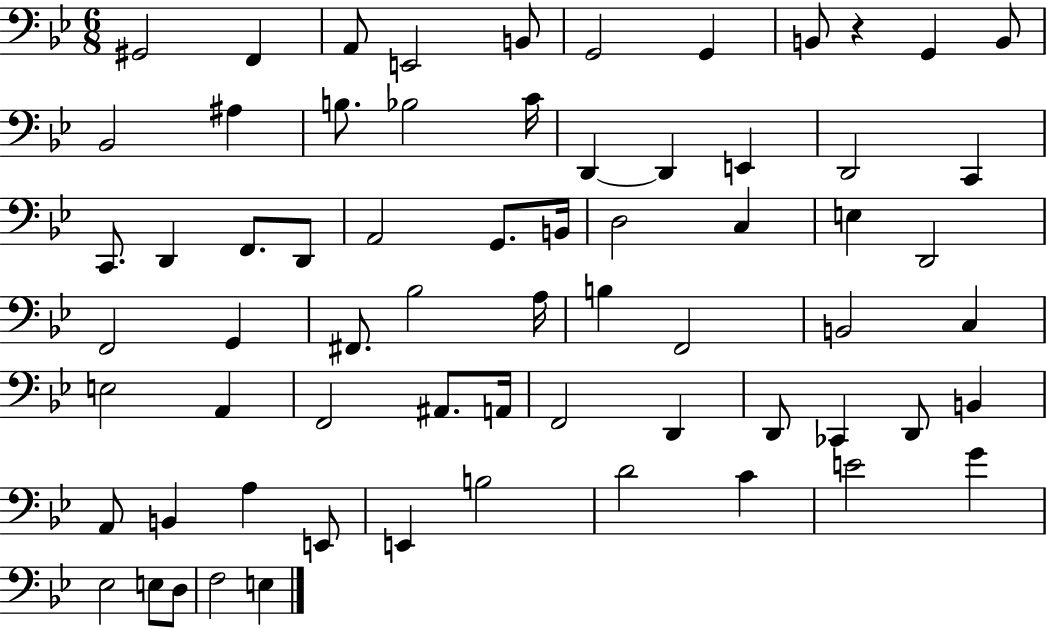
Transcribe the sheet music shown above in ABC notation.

X:1
T:
M:6/8
L:1/8
K:Bb clef=bass
^G,,4 F,,2 | A,, =E,,4 =B,, | G,,4 G,,2 | =B,, z2 G,,2 =B,, |
B,,4 ^A,2 | =B,3/2 _B,4 C/2 | D,,2- D,,2 =E,,2 | D,,4 C,,2 |
C,,3/2 D,,2 F,,3/2 D,, | A,,4 G,,3/2 =B,,/2 | D,4 C,2 | =E,2 D,,4 |
F,,4 G,,2 | ^F,,3/2 B,4 A,/2 | =B,2 F,,4 | =B,,4 C,2 |
=E,4 A,,2 | F,,4 ^A,,3/2 =A,,/2 | F,,4 D,,2 | D,, _C,,2 D,, =B,,2 |
A,, =B,,2 A,2 =E,, | =E,,2 =B,4 | D4 C2 | =E4 G2 |
E,4 =E, D, | F,4 =E,2 |]